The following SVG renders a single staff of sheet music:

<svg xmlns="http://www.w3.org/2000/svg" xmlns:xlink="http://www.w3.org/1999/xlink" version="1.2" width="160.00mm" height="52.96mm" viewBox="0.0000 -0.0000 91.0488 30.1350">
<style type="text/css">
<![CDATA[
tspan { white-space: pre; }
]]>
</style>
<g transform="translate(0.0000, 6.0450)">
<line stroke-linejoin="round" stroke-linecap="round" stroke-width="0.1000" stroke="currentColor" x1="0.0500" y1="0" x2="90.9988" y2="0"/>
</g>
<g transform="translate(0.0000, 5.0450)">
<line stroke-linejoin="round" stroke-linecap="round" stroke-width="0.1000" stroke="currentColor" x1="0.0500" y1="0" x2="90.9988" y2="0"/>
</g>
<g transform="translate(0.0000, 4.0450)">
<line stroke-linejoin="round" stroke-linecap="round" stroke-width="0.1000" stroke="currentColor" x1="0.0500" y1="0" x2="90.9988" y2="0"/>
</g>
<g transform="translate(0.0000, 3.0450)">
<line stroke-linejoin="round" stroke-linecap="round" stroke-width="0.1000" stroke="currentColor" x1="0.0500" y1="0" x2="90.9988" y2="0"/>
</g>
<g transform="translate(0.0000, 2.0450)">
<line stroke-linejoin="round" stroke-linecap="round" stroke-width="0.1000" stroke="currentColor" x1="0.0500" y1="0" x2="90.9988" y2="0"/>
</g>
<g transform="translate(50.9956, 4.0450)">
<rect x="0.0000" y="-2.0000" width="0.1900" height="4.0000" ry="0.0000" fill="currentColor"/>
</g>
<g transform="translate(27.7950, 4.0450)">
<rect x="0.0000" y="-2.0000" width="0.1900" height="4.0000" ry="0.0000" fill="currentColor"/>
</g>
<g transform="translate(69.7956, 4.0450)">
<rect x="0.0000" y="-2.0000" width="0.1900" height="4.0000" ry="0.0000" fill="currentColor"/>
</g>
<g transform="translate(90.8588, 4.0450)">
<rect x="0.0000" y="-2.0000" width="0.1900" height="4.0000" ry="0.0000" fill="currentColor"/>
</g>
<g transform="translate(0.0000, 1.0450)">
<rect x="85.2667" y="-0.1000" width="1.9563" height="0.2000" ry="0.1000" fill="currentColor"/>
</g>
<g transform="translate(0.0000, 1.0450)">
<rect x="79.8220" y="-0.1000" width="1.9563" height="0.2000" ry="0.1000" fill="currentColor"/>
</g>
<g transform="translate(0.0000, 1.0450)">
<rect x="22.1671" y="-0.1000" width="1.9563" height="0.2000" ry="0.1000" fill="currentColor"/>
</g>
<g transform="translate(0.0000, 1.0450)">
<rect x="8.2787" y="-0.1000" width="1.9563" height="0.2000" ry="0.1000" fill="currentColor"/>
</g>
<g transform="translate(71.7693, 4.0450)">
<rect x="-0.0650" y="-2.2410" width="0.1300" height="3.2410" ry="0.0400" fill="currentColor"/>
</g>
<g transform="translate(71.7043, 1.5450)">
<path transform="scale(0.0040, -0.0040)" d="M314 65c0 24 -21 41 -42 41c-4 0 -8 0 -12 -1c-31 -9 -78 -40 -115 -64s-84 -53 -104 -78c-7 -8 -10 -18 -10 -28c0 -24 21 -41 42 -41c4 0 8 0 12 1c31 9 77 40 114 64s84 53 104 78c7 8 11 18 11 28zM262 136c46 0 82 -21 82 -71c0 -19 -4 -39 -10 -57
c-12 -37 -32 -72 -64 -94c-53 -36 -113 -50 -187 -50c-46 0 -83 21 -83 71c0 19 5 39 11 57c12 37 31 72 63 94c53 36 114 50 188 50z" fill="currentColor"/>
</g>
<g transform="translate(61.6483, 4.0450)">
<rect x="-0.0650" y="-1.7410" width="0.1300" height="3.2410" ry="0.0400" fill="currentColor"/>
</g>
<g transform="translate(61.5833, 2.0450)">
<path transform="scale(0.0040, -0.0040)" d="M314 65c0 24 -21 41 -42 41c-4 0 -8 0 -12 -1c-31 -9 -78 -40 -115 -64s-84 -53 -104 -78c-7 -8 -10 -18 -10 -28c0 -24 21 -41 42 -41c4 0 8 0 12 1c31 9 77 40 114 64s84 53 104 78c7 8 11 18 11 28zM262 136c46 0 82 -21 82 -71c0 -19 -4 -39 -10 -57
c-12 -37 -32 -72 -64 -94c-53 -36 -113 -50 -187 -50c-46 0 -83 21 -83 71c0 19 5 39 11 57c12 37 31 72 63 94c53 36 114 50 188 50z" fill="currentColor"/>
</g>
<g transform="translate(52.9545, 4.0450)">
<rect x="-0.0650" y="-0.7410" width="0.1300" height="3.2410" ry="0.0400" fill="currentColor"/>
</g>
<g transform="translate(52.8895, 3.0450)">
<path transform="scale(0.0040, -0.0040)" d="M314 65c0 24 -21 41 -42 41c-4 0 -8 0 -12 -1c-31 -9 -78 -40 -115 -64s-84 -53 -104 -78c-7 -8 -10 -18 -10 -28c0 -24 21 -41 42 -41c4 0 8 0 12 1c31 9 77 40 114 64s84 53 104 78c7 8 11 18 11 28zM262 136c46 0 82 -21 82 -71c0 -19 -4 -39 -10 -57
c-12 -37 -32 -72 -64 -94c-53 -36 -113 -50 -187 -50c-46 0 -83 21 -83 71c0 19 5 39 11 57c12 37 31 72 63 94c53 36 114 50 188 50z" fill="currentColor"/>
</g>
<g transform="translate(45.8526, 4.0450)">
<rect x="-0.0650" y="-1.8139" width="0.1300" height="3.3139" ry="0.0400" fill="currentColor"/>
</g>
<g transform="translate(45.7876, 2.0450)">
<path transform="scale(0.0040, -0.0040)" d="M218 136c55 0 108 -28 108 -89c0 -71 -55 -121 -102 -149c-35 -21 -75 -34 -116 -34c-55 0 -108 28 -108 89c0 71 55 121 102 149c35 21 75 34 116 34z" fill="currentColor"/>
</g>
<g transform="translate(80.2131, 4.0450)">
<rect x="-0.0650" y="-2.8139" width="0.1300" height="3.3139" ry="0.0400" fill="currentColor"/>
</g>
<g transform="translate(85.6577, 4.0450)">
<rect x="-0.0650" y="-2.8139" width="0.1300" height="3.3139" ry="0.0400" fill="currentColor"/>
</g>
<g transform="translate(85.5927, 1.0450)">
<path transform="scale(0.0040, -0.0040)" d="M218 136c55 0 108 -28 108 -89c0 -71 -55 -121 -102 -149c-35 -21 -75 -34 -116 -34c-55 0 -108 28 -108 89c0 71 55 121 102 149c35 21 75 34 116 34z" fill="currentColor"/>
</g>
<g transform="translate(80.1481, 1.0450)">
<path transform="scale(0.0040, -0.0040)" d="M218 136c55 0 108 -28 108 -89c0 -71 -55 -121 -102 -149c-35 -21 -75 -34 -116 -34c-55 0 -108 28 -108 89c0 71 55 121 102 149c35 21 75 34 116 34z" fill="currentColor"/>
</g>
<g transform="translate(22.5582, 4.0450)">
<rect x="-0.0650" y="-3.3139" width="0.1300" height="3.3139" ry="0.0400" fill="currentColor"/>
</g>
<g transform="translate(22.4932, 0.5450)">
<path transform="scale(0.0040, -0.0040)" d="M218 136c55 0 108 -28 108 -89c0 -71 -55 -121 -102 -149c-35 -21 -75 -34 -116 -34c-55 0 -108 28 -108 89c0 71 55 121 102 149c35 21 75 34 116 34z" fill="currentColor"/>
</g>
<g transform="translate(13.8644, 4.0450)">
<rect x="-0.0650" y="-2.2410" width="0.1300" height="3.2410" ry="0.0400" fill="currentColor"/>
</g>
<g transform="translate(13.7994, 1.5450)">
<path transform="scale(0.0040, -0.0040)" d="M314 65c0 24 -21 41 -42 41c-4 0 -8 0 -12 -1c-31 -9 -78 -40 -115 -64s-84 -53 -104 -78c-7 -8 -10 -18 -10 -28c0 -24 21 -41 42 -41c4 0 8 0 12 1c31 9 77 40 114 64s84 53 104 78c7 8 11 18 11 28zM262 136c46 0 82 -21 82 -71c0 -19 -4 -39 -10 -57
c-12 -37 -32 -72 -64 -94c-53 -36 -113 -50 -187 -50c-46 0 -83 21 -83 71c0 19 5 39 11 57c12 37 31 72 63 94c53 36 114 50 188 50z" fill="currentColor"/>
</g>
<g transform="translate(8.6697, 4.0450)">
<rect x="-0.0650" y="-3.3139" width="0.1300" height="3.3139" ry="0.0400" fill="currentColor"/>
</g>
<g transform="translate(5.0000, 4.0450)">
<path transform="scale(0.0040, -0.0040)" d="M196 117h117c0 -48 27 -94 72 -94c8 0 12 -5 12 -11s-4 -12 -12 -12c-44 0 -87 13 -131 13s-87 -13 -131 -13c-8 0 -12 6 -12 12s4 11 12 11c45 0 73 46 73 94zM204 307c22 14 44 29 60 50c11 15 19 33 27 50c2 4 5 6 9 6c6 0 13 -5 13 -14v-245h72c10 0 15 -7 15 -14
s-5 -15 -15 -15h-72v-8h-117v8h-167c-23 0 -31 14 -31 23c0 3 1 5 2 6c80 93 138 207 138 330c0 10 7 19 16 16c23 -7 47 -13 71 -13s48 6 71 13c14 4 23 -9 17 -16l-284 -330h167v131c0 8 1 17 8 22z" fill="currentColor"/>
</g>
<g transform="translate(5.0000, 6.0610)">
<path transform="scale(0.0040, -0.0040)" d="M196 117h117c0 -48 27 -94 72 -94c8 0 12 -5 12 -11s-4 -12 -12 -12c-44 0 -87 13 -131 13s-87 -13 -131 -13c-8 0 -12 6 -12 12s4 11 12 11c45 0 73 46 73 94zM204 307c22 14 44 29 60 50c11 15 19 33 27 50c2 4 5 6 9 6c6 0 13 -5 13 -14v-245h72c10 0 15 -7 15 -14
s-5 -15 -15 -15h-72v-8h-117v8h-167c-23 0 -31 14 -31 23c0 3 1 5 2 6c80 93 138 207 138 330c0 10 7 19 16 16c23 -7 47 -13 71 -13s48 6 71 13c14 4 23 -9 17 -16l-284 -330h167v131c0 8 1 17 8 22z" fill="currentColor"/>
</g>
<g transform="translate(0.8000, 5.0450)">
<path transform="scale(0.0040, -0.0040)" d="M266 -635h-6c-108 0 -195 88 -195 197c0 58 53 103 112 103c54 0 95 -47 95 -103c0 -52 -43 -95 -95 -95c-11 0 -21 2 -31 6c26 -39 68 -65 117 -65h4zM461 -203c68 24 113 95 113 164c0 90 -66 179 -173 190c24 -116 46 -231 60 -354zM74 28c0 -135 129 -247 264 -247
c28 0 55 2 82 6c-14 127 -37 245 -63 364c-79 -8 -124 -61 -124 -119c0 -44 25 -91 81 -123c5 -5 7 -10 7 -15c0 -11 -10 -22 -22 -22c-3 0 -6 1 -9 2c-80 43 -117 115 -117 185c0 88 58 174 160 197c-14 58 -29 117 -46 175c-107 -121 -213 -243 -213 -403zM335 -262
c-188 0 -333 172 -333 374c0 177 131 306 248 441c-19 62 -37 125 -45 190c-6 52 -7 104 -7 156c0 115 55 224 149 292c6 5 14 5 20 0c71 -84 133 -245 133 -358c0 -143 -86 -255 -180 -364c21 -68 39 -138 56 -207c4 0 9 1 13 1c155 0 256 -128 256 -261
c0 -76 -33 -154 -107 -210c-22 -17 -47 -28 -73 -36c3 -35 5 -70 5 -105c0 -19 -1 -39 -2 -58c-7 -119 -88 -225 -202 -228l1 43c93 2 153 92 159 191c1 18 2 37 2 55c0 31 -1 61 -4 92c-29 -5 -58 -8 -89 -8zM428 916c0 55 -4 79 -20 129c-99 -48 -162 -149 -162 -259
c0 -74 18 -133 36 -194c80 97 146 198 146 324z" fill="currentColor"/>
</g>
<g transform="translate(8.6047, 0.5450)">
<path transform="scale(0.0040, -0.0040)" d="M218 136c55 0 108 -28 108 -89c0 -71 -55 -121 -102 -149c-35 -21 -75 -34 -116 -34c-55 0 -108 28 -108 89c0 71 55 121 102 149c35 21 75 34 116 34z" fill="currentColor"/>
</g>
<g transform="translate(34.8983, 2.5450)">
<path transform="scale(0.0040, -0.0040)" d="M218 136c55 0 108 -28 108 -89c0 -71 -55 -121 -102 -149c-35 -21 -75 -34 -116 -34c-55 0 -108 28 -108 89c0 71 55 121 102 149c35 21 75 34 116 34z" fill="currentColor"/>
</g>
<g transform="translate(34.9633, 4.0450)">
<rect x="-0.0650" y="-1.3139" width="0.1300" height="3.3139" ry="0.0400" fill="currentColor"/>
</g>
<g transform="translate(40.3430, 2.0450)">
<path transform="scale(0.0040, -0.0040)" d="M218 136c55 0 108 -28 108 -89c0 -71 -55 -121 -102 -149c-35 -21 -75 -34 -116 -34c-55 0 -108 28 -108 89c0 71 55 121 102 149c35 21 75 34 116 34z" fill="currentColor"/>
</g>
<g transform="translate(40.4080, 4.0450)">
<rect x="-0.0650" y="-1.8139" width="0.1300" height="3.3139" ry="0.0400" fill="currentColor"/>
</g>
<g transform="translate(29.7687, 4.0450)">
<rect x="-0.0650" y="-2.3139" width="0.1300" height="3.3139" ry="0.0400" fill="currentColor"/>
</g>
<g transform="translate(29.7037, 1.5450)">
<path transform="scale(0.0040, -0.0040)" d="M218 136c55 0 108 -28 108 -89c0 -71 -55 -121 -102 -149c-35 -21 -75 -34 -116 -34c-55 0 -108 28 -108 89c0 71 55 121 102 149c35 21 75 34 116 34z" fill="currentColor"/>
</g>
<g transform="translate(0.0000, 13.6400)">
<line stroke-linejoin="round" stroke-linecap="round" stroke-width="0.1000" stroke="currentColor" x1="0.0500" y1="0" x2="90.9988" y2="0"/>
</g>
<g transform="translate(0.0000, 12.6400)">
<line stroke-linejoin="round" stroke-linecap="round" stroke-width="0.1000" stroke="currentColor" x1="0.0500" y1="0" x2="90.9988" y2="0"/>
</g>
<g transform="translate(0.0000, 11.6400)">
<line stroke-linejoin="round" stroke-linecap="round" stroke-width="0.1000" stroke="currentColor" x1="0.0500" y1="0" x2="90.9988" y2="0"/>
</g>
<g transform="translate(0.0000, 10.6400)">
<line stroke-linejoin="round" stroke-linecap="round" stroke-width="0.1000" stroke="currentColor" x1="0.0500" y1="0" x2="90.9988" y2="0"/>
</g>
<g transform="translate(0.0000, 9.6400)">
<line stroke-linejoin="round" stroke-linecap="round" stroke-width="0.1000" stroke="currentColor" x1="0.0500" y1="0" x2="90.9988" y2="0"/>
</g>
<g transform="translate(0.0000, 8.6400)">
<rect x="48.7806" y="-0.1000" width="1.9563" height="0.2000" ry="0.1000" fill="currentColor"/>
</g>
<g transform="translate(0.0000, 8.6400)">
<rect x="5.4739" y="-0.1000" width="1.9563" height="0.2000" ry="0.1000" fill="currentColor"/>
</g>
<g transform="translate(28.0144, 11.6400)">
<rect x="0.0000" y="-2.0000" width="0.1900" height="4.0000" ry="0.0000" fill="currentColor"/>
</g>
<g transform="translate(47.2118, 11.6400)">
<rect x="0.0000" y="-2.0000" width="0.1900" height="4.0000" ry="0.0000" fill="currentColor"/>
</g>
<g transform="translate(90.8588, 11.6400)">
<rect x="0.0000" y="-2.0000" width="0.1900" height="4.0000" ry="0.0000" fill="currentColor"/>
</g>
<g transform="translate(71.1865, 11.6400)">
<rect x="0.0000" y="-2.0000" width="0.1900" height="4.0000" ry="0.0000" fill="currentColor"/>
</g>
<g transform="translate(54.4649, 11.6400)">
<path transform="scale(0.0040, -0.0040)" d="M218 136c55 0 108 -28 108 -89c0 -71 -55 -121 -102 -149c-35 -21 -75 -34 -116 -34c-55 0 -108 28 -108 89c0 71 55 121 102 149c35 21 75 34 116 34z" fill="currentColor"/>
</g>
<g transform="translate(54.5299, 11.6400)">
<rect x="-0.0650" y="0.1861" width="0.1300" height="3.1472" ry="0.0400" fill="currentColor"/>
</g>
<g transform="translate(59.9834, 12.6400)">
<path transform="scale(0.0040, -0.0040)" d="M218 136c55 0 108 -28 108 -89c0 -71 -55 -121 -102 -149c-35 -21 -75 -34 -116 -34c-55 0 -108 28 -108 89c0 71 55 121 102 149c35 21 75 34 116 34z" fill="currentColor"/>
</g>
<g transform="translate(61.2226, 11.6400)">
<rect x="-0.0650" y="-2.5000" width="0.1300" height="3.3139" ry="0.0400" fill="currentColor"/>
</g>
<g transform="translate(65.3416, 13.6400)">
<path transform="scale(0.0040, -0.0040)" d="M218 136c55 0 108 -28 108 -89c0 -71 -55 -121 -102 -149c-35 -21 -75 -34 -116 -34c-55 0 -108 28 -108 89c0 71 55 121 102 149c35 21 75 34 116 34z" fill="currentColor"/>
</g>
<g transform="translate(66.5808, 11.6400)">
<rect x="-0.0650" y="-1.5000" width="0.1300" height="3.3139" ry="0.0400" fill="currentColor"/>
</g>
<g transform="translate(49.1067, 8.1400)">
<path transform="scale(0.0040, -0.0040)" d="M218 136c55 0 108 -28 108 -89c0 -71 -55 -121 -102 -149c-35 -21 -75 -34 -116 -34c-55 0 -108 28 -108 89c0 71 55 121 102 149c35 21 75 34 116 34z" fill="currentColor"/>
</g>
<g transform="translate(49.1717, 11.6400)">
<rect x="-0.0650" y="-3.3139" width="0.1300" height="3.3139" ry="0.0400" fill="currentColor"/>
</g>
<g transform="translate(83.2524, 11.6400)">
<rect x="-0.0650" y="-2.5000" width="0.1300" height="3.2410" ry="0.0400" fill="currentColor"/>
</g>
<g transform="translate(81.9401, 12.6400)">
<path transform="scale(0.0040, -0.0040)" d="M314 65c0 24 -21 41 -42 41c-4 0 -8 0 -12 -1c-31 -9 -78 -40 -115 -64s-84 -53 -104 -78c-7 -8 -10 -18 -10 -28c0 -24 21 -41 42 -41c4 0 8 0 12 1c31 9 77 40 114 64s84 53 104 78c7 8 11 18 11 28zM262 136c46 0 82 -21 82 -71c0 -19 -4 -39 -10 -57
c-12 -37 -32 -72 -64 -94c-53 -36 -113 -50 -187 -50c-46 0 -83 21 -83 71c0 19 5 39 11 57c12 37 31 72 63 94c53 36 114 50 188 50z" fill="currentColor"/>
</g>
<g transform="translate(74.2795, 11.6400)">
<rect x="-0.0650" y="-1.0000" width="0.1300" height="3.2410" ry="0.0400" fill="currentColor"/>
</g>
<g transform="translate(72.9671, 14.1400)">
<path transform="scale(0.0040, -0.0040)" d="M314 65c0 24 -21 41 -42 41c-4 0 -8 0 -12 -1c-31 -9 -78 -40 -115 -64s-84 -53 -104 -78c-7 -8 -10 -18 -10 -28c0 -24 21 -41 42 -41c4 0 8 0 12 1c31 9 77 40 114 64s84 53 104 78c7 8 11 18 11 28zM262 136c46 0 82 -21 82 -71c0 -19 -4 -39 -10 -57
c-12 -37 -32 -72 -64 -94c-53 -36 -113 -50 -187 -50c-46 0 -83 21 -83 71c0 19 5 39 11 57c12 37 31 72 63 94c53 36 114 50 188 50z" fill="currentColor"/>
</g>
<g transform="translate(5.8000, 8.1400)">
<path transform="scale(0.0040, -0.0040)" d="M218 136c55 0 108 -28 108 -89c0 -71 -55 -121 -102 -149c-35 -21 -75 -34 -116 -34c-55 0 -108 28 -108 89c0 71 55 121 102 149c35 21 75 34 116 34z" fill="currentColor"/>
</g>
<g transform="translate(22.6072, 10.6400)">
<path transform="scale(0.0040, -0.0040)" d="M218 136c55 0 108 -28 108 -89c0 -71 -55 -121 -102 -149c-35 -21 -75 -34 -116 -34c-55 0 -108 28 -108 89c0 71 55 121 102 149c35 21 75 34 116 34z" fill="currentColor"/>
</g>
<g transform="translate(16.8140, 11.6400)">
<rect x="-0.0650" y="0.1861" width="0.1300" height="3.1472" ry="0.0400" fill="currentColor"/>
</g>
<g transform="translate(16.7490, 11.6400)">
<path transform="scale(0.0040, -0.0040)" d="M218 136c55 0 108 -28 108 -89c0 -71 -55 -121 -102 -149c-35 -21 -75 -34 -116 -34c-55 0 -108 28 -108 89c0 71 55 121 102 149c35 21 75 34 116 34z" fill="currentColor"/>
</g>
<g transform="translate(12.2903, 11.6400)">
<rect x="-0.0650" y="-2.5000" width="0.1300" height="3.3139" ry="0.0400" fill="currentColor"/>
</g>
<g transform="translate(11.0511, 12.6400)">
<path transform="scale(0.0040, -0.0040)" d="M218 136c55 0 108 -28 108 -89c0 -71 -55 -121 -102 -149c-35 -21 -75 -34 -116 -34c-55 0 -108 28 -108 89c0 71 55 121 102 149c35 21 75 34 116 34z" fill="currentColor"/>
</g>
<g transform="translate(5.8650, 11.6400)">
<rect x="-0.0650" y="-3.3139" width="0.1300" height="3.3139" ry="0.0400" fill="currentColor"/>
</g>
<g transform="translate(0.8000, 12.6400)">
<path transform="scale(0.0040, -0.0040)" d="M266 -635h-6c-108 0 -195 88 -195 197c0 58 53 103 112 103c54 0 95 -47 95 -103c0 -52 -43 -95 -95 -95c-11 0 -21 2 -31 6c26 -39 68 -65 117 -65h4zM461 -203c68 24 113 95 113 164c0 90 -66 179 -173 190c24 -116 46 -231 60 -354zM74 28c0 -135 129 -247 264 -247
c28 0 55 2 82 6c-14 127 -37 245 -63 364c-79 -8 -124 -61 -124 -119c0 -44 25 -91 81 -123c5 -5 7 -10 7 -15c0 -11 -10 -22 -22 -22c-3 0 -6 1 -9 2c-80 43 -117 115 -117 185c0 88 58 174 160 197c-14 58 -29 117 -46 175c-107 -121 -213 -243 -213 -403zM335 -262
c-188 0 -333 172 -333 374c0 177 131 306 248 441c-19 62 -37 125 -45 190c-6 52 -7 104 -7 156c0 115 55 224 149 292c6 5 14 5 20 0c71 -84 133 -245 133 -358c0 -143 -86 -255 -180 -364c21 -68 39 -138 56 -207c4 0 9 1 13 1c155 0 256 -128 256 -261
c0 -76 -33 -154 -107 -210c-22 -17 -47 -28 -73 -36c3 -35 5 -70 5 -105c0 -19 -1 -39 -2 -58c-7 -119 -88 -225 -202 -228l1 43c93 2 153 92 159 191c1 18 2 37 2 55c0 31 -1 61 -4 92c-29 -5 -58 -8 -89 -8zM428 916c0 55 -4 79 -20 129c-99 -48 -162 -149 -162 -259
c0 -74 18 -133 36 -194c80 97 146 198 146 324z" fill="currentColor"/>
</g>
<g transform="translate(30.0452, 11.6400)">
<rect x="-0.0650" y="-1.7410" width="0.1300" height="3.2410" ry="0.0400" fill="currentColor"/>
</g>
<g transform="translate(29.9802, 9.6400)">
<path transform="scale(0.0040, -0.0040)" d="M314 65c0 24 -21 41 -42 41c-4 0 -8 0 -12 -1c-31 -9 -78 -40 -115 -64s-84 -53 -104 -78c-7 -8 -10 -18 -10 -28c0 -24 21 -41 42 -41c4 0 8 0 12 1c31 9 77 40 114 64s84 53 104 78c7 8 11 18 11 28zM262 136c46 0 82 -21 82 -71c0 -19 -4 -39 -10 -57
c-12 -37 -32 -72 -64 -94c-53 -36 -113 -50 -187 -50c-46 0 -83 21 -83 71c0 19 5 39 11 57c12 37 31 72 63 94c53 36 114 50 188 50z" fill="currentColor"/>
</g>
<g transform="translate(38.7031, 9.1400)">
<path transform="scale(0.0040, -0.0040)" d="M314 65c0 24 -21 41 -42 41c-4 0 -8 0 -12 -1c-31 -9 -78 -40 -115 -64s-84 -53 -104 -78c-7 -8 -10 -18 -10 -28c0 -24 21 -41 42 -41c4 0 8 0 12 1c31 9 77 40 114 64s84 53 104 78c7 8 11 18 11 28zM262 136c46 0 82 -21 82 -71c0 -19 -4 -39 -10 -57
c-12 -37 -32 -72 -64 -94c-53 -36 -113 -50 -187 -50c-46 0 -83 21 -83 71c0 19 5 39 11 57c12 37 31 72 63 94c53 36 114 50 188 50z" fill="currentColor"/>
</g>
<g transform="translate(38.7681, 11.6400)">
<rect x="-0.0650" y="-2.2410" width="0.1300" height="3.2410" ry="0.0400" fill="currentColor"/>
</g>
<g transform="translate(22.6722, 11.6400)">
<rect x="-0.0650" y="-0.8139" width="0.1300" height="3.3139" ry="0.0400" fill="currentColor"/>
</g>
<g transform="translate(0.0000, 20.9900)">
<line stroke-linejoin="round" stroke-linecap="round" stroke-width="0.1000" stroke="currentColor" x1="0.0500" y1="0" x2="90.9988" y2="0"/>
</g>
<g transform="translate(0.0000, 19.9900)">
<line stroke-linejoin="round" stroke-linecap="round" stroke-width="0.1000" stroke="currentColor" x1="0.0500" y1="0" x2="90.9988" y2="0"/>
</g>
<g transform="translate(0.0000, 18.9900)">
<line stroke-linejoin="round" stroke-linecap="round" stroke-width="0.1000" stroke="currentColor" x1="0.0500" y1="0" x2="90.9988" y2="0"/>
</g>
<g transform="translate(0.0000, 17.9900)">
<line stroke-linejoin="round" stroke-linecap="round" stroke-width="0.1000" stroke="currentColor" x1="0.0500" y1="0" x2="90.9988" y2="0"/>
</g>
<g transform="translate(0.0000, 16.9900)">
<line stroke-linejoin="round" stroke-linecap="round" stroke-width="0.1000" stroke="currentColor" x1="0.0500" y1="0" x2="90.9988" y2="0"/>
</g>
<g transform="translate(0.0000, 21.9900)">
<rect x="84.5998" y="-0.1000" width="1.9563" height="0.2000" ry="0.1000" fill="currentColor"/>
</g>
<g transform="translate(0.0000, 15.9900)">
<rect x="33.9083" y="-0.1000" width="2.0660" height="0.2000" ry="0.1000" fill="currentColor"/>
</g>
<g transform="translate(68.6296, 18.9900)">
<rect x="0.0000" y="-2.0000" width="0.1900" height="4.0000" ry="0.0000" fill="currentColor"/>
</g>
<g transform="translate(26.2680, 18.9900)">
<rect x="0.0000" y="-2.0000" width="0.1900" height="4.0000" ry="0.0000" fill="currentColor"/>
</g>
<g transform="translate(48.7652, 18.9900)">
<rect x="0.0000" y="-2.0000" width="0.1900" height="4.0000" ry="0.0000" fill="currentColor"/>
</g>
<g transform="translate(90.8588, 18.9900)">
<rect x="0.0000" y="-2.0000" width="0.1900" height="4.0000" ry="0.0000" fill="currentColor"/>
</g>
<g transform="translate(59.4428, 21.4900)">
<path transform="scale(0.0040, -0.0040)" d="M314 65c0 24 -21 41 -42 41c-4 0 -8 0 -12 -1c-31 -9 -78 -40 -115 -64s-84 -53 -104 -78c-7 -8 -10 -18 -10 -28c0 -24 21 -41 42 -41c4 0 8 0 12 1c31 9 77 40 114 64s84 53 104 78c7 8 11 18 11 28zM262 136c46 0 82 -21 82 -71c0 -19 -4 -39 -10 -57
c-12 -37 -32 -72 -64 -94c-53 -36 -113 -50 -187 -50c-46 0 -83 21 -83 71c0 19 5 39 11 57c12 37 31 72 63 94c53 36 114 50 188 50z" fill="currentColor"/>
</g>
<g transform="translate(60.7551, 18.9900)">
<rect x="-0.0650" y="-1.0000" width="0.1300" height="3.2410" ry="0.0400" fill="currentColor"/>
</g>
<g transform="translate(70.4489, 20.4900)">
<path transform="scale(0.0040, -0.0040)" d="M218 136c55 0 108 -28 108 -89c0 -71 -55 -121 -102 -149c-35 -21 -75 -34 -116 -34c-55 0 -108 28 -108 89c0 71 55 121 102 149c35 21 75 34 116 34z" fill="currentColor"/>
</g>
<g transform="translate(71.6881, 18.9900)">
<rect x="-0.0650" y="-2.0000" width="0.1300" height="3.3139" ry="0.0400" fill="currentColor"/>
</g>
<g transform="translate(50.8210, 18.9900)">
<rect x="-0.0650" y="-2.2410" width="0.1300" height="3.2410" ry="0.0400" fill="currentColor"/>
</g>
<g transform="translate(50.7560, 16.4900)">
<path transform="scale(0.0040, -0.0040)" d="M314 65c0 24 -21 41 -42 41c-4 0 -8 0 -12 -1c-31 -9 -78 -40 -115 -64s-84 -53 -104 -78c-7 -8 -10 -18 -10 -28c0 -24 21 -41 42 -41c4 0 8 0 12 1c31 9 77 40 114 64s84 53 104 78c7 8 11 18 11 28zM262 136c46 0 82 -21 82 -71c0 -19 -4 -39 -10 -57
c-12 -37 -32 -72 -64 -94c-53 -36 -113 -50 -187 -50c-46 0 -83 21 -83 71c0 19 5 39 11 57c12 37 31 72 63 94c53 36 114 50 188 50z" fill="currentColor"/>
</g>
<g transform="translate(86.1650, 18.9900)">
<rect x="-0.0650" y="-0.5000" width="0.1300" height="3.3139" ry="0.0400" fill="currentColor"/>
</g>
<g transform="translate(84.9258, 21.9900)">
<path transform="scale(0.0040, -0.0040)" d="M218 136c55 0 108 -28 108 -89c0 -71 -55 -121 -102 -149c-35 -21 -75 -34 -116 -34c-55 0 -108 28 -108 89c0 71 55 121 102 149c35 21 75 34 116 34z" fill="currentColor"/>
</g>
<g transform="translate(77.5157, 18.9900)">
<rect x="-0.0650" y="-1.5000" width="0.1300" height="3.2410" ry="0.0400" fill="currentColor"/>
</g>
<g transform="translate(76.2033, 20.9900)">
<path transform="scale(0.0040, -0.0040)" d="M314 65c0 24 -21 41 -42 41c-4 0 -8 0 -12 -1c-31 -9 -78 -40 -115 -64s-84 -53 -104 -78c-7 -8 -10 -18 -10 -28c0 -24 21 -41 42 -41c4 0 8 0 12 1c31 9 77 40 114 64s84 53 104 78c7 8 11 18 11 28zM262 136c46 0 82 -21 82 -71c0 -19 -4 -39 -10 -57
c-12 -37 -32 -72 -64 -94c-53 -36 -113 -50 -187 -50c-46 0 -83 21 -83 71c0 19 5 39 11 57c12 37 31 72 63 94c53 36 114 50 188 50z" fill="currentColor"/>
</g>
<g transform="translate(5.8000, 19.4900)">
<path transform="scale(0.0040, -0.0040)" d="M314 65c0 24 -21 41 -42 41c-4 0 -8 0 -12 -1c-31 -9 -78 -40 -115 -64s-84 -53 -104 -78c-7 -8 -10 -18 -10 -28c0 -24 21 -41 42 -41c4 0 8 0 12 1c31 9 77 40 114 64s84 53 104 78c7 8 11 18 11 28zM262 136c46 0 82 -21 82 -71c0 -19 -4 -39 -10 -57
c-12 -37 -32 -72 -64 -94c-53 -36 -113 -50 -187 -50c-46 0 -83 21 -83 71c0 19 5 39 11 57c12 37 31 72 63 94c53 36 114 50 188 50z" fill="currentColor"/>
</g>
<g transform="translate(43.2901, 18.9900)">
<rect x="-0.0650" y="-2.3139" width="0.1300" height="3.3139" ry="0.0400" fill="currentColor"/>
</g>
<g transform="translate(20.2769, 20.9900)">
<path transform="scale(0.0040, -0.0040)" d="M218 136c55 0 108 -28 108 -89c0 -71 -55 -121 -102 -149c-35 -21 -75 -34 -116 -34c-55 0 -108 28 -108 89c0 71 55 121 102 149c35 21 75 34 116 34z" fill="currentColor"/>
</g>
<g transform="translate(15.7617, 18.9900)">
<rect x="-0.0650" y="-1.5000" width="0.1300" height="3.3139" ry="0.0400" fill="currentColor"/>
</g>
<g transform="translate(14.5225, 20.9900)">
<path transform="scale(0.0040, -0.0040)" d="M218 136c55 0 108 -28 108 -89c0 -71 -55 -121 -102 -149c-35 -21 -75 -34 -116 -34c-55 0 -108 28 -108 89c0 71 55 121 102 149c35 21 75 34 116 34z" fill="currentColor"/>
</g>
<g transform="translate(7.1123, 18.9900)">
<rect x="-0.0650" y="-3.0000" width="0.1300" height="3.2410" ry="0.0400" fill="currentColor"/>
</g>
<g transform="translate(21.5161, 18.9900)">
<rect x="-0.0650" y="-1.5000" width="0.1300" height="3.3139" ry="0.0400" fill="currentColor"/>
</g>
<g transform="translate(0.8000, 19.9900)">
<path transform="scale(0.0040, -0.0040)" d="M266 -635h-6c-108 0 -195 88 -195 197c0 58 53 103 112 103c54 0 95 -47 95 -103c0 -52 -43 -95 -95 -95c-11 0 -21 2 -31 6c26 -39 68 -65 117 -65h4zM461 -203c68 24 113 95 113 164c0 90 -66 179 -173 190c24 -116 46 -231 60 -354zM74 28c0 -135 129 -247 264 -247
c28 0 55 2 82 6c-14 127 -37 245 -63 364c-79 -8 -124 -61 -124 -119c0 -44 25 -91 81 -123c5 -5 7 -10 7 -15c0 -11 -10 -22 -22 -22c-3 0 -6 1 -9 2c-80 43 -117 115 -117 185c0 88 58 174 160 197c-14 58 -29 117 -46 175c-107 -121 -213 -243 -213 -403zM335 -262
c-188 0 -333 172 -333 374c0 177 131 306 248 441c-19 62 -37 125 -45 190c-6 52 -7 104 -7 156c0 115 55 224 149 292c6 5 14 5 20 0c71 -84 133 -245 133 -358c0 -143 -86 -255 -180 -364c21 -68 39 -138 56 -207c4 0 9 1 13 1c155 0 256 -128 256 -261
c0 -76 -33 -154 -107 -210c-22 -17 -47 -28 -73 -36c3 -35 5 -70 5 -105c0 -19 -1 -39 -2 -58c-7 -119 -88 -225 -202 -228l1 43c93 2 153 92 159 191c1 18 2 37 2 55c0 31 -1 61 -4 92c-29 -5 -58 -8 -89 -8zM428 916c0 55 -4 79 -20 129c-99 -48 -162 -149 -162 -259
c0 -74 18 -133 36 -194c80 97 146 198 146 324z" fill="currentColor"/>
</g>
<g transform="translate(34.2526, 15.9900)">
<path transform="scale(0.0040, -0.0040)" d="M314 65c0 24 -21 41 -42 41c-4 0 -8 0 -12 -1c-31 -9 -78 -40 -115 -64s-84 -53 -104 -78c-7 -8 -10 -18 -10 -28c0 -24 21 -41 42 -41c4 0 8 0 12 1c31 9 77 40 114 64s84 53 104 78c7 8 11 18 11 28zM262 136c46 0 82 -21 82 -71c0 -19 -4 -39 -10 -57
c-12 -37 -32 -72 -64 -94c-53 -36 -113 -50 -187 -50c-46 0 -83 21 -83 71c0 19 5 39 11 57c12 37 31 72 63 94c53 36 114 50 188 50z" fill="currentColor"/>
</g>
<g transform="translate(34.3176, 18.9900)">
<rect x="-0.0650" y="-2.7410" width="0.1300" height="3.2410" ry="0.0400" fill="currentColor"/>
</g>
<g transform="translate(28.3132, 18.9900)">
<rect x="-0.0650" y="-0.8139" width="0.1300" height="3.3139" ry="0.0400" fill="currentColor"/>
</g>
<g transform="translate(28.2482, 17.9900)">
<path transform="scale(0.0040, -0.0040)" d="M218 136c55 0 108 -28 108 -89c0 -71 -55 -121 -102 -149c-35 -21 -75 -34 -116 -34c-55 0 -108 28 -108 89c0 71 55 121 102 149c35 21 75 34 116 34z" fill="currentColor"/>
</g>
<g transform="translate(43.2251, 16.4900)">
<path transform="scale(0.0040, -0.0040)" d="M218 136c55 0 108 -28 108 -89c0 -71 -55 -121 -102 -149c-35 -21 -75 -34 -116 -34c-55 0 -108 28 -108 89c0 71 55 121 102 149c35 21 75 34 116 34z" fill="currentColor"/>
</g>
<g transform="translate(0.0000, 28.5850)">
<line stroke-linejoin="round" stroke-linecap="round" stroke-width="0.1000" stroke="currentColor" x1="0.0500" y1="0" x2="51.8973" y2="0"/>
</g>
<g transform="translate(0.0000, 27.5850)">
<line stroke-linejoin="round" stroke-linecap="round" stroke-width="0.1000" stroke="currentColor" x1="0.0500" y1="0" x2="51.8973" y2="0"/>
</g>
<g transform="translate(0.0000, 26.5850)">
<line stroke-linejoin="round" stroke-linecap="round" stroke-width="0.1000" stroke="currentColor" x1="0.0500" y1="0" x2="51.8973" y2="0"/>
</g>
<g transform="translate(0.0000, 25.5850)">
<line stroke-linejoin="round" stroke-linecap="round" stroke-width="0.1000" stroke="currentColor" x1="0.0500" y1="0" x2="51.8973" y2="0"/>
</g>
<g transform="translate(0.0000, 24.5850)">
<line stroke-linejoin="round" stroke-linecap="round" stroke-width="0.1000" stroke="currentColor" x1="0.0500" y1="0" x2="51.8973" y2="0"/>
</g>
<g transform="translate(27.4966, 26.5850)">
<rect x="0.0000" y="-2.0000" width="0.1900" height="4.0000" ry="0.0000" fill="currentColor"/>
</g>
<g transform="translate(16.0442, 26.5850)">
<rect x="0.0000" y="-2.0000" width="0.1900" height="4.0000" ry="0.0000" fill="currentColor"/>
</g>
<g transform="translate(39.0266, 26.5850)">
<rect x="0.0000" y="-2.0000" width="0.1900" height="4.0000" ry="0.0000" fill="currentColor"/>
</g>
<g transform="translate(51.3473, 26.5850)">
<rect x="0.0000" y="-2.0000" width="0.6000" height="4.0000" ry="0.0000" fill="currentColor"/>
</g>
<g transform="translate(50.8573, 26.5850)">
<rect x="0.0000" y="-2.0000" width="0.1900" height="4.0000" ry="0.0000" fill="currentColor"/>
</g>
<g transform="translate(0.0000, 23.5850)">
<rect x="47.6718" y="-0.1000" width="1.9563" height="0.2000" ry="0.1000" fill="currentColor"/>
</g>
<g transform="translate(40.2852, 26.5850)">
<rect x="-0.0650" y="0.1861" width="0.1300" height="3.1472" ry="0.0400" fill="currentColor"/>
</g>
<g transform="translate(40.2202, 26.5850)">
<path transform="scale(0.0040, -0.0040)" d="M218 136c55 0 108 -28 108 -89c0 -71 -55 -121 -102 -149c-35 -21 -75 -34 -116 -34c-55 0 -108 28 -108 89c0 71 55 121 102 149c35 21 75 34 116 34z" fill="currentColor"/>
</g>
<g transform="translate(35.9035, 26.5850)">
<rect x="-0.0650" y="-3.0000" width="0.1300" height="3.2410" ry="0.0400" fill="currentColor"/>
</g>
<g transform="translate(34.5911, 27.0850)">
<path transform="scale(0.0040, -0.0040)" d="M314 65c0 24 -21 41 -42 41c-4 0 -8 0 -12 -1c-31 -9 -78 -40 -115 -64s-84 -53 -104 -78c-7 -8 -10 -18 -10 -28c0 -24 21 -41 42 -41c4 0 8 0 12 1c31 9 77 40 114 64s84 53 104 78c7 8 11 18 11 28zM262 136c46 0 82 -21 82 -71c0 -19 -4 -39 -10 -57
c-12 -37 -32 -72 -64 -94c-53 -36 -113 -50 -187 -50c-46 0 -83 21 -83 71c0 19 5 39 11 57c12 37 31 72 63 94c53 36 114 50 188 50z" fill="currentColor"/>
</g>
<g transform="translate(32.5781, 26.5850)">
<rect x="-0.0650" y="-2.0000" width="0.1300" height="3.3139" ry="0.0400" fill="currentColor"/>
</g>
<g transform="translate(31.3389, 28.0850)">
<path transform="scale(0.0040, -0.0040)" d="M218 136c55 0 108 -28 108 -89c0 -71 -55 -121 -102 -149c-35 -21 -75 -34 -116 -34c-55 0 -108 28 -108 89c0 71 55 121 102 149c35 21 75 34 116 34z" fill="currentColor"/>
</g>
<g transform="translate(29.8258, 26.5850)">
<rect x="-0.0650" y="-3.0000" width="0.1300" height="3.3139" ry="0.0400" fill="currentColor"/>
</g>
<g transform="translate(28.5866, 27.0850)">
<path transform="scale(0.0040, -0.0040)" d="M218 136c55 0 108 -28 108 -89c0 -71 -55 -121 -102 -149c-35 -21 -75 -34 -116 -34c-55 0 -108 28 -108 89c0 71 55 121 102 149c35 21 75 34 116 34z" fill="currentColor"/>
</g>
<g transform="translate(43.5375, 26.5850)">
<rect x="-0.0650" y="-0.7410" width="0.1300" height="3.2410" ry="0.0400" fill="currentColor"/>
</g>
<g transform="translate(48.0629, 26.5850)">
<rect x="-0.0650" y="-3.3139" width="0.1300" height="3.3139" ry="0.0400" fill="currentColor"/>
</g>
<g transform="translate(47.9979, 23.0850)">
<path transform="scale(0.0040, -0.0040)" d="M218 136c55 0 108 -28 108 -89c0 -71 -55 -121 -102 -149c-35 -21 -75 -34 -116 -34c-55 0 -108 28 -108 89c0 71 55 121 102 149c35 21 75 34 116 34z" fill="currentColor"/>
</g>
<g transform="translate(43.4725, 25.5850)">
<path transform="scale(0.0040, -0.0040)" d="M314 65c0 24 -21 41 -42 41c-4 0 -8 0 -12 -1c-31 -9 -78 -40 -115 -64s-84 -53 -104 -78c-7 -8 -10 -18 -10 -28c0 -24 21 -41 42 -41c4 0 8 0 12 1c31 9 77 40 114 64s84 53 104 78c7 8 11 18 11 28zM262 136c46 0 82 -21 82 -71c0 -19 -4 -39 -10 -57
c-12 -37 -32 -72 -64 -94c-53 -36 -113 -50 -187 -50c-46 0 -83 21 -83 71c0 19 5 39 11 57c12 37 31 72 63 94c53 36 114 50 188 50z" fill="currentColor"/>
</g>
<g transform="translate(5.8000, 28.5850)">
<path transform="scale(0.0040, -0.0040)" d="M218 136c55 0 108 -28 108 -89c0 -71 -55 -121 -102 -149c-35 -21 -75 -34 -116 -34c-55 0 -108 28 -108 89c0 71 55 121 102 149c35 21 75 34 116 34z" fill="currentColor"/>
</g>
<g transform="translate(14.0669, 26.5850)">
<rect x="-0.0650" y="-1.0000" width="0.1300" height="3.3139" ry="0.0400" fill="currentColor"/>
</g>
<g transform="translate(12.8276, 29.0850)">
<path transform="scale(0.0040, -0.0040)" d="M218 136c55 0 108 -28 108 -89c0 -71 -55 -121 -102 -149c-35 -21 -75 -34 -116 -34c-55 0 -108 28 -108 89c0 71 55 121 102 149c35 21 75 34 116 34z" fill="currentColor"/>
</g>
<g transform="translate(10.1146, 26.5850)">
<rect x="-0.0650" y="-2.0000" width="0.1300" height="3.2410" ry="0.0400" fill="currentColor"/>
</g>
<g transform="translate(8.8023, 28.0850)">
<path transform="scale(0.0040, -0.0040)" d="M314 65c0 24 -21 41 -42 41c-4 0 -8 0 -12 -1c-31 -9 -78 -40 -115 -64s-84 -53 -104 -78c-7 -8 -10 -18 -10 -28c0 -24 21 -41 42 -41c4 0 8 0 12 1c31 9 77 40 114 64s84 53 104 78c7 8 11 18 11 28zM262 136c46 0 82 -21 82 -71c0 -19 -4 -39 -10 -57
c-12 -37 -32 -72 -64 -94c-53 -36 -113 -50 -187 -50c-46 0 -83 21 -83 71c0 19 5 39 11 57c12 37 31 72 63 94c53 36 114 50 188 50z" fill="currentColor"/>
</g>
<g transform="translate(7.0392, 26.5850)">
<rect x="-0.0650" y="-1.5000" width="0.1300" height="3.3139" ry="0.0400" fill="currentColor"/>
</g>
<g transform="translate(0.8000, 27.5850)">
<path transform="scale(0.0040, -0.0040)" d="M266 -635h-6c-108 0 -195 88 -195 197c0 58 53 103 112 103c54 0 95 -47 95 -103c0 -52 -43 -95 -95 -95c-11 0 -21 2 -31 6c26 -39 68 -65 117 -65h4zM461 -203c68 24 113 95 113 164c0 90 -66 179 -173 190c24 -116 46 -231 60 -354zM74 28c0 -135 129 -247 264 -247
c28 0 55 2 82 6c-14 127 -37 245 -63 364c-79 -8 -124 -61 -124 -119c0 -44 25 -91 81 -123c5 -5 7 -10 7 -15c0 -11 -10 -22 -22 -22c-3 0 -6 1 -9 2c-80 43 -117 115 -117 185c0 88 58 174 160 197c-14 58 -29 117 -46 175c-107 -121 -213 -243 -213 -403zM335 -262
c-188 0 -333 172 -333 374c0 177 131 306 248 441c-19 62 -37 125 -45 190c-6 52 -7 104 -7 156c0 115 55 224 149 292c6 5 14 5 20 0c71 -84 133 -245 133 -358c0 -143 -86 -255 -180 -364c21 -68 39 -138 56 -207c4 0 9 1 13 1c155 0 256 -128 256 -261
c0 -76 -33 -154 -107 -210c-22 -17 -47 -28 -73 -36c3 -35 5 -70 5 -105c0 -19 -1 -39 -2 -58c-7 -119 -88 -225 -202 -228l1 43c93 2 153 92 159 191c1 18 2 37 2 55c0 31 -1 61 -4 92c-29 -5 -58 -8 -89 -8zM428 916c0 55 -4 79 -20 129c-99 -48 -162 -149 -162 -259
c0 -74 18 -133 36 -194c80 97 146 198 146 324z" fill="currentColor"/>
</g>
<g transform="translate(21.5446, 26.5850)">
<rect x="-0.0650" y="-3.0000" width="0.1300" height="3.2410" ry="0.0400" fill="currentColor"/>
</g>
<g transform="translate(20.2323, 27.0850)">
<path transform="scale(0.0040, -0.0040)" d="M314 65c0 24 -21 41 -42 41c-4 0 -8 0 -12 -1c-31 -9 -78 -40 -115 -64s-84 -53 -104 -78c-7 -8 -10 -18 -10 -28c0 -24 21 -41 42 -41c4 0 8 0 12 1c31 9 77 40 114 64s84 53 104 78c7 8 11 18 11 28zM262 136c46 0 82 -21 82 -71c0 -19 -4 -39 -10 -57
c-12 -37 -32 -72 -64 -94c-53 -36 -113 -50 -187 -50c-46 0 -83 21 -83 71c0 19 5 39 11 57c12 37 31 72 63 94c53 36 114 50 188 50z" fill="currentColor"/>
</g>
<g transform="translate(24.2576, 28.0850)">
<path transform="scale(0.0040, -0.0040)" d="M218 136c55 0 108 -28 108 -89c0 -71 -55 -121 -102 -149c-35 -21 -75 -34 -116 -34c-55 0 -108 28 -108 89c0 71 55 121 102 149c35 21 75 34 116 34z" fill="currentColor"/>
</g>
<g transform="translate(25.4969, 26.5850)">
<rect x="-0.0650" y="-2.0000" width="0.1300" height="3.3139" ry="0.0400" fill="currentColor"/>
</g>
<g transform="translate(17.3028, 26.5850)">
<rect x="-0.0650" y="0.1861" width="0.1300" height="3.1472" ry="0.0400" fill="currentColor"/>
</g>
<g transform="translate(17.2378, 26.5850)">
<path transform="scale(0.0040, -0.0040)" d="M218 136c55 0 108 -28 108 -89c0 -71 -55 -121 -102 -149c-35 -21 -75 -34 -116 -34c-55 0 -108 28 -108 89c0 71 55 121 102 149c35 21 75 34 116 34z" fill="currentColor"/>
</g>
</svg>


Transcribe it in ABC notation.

X:1
T:
M:4/4
L:1/8
K:C
b2 g4 b2 | g2 e2 f2 f2 | d4 f4 | g4 a2 a2 |
b2 G2 B2 d2 | f4 g4 | b2 B2 G2 E2 | D4 G4 |
A4 E2 E2 | d2 a4 g2 | g4 D4 | F2 E4 C2 |
E2 F4 D2 | B2 A4 F2 | A2 F2 A4 | B2 d4 b2 |]